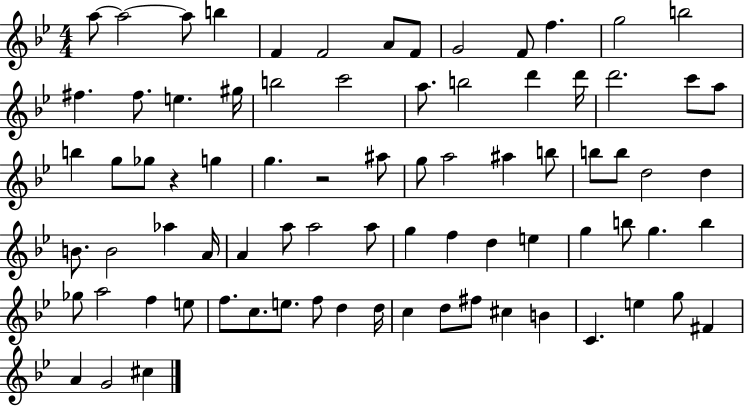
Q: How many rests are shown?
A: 2